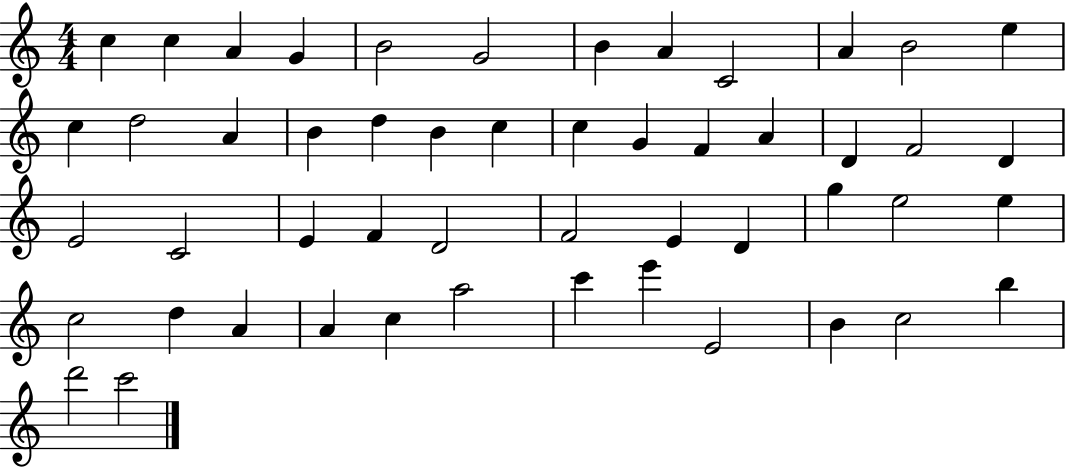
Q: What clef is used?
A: treble